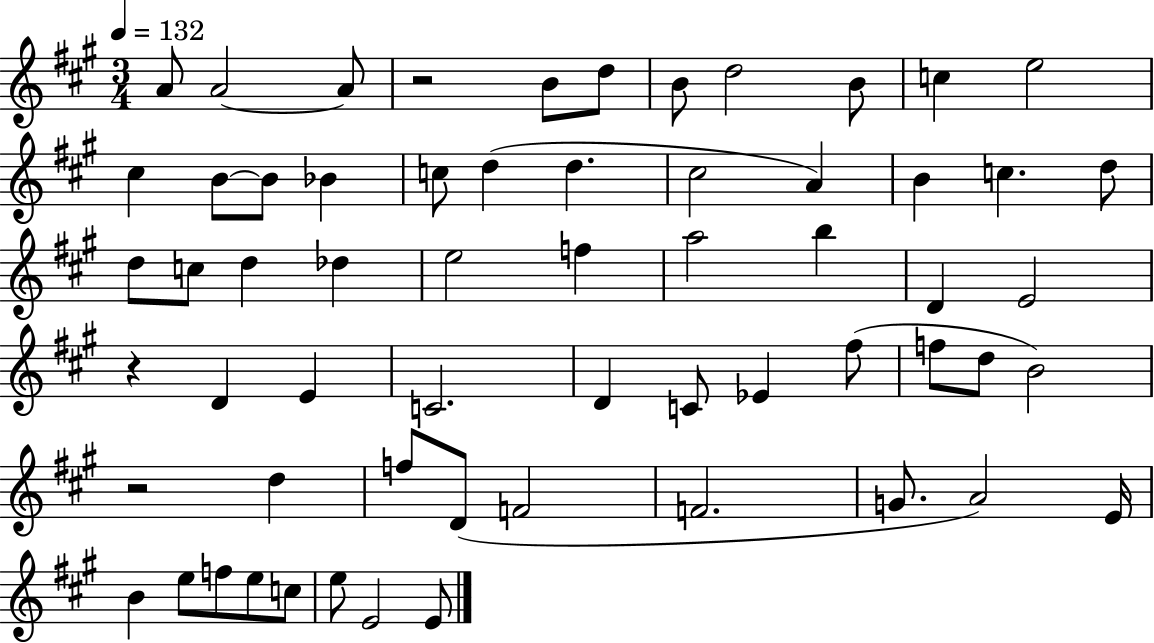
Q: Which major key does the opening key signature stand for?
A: A major